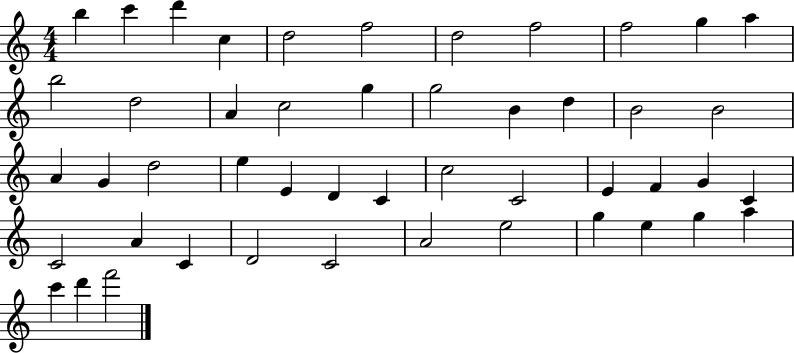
X:1
T:
M:4/4
L:1/8
K:C
b2 c'2 d'2 c2 | d4 f4 | d4 f4 | f4 g2 a2 |
b4 d4 | A2 c4 g2 | g4 B2 d2 | B4 B4 |
A2 G2 d4 | e2 E2 D2 C2 | c4 C4 | E2 F2 G2 C2 |
C4 A2 C2 | D4 C4 | A4 e4 | g2 e2 g2 a2 |
c'2 d'2 f'4 |]